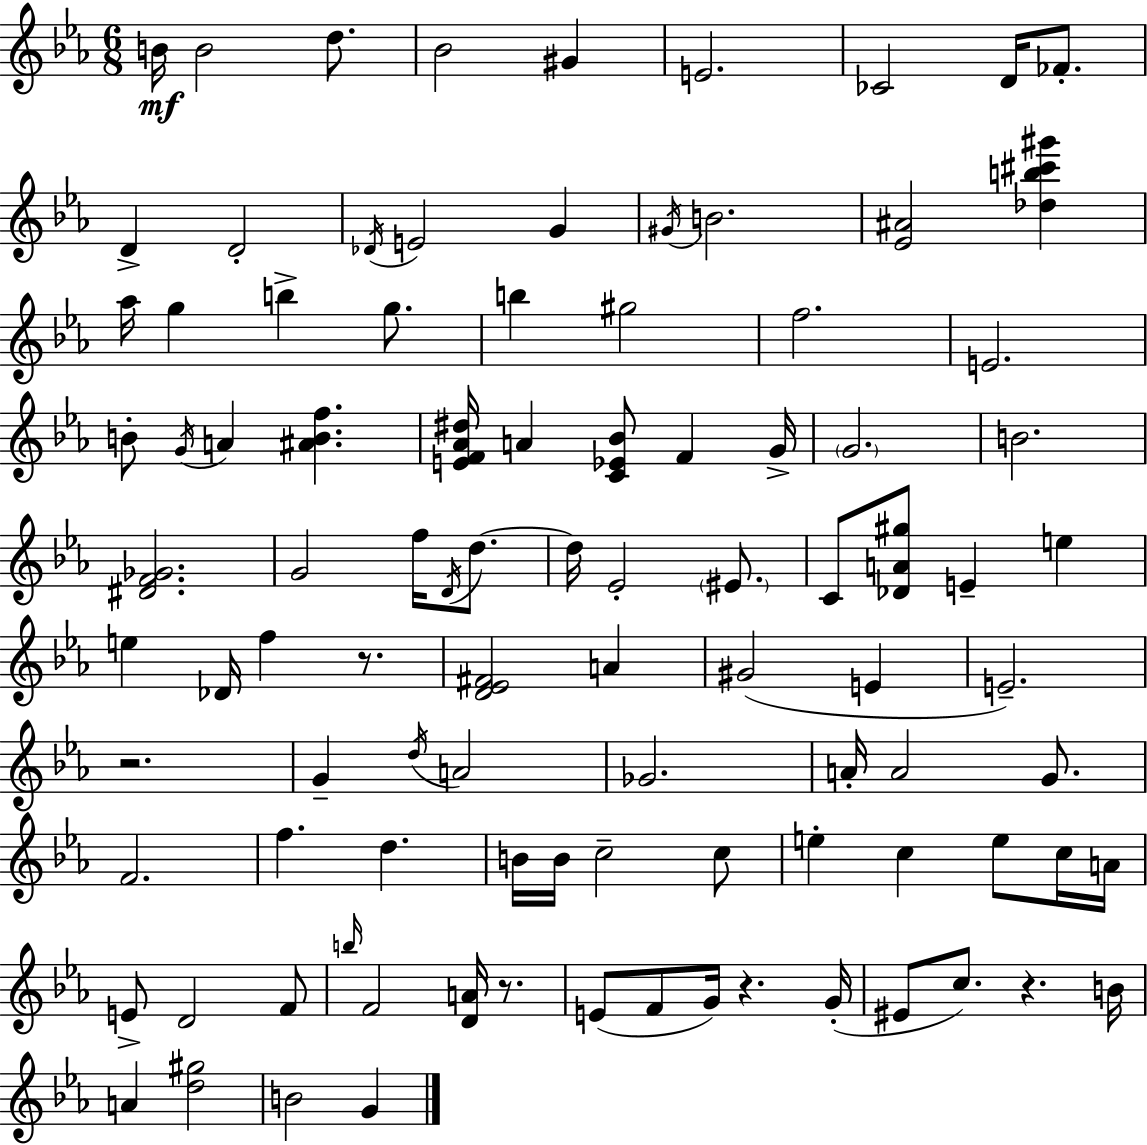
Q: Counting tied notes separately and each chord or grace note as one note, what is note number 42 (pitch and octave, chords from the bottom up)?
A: D5